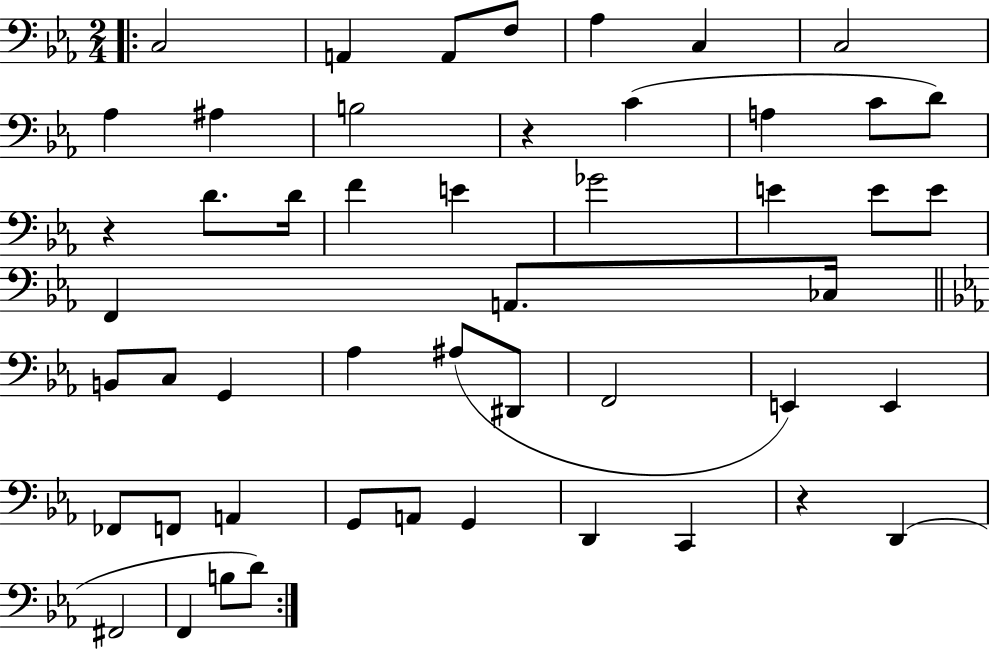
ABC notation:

X:1
T:
M:2/4
L:1/8
K:Eb clef=bass
|: C,4 | =A,,2 =A,, F, | A,2 C,2 | C,4 |
A,2 ^A,2 | =B,4 | z2 (C2 | =A,2 C D) |
z2 D3/2 D/2 | F2 =E2 | _G4 | =E2 =E =E |
F,,2 =A,,3/2 _C,/2 ||
K:Eb clef=bass
=B,, C, G,,2 | A,2 (^A, ^D,, | F,,4 | =E,,2) =E,,2 |
_F,, =F,, =A,,2 | G,, =A,, G,,2 | D,,2 C,,2 | z2 (D,,2 |
^F,,4 | F,,2 =B, D) :|